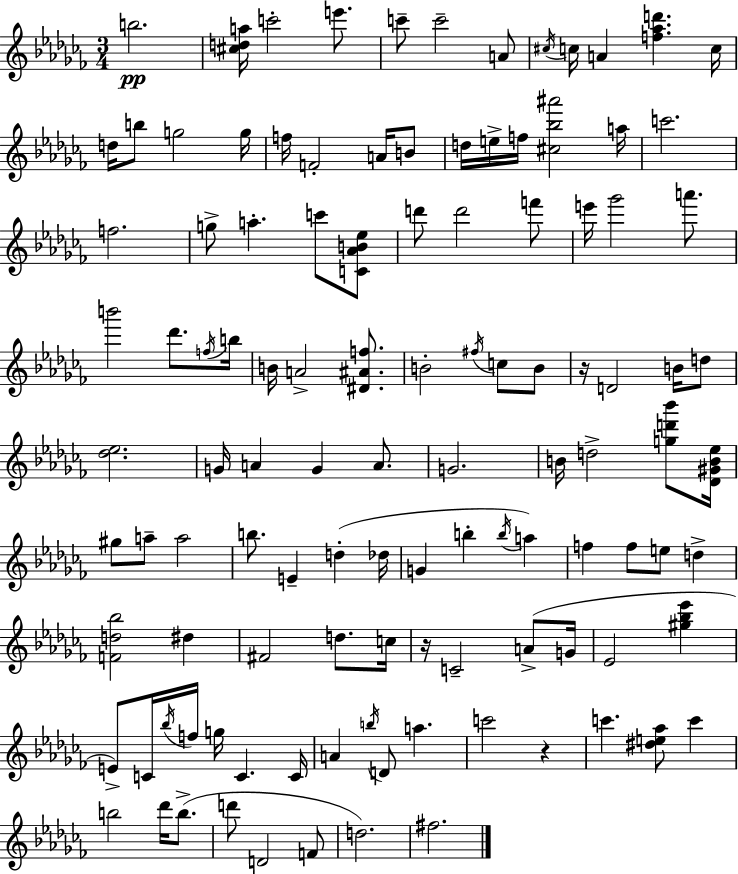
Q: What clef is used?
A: treble